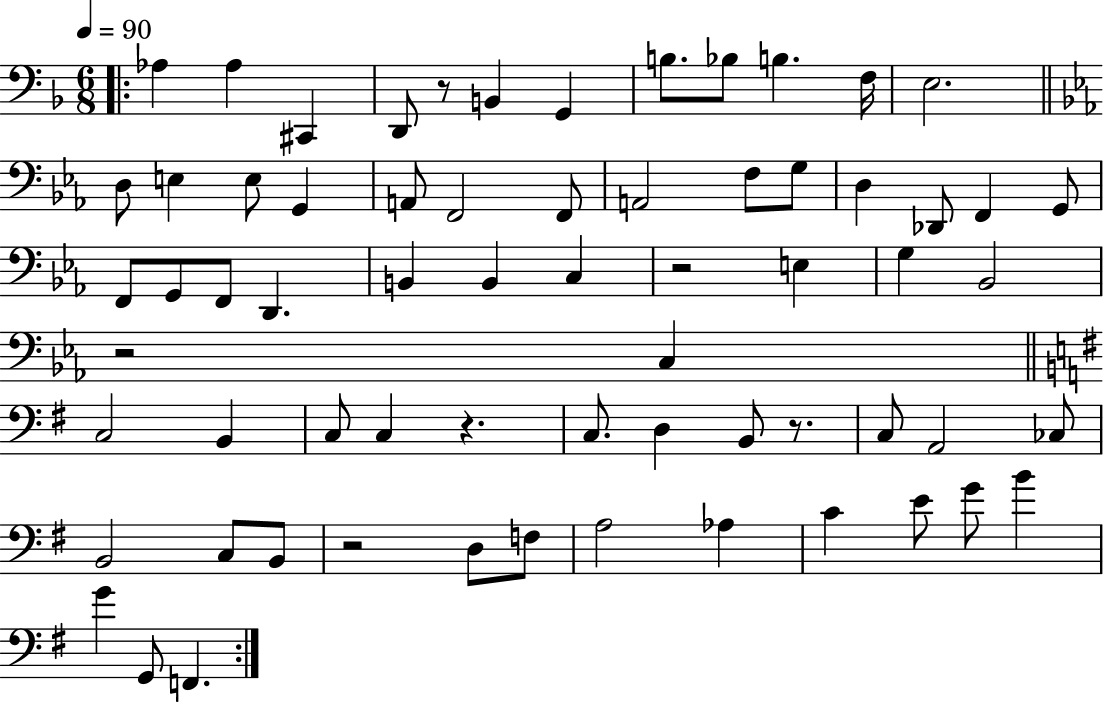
{
  \clef bass
  \numericTimeSignature
  \time 6/8
  \key f \major
  \tempo 4 = 90
  \repeat volta 2 { \bar ".|:" aes4 aes4 cis,4 | d,8 r8 b,4 g,4 | b8. bes8 b4. f16 | e2. | \break \bar "||" \break \key ees \major d8 e4 e8 g,4 | a,8 f,2 f,8 | a,2 f8 g8 | d4 des,8 f,4 g,8 | \break f,8 g,8 f,8 d,4. | b,4 b,4 c4 | r2 e4 | g4 bes,2 | \break r2 c4 | \bar "||" \break \key g \major c2 b,4 | c8 c4 r4. | c8. d4 b,8 r8. | c8 a,2 ces8 | \break b,2 c8 b,8 | r2 d8 f8 | a2 aes4 | c'4 e'8 g'8 b'4 | \break g'4 g,8 f,4. | }
}